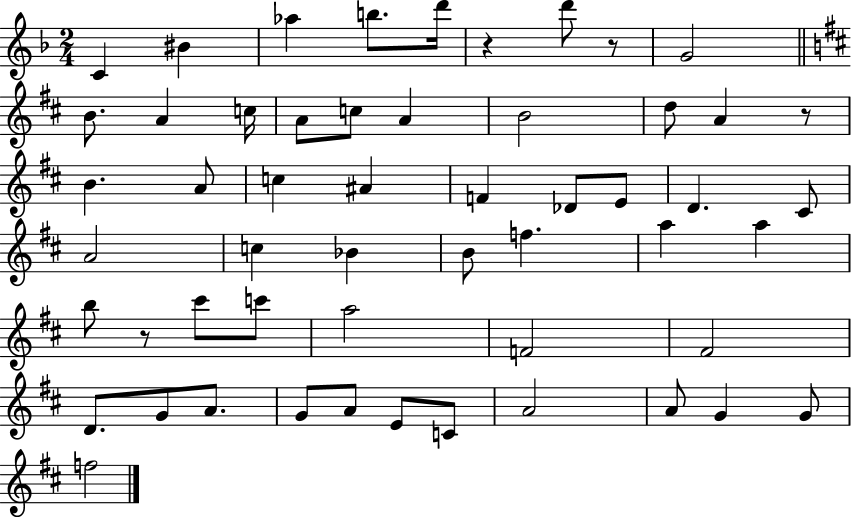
{
  \clef treble
  \numericTimeSignature
  \time 2/4
  \key f \major
  c'4 bis'4 | aes''4 b''8. d'''16 | r4 d'''8 r8 | g'2 | \break \bar "||" \break \key d \major b'8. a'4 c''16 | a'8 c''8 a'4 | b'2 | d''8 a'4 r8 | \break b'4. a'8 | c''4 ais'4 | f'4 des'8 e'8 | d'4. cis'8 | \break a'2 | c''4 bes'4 | b'8 f''4. | a''4 a''4 | \break b''8 r8 cis'''8 c'''8 | a''2 | f'2 | fis'2 | \break d'8. g'8 a'8. | g'8 a'8 e'8 c'8 | a'2 | a'8 g'4 g'8 | \break f''2 | \bar "|."
}